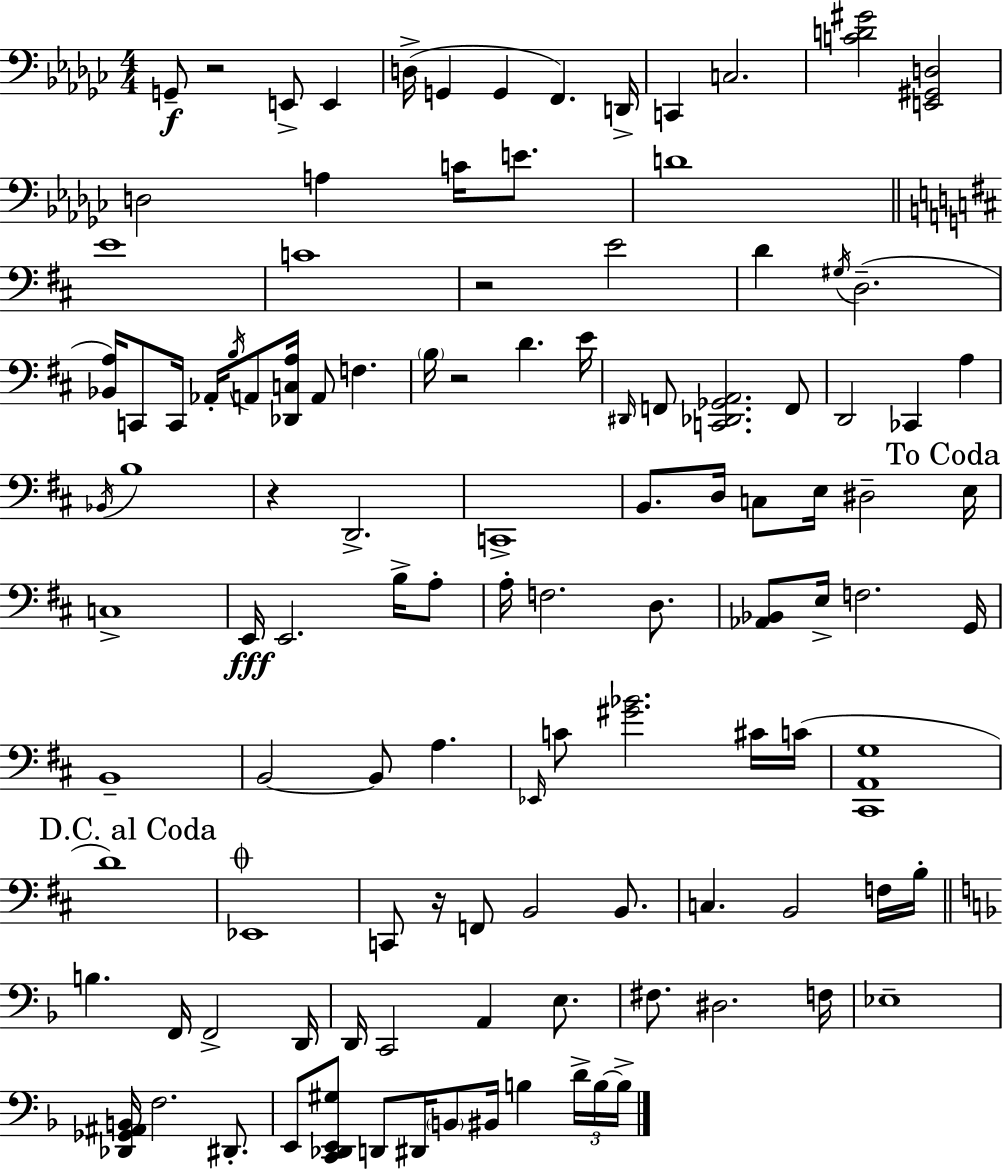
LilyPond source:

{
  \clef bass
  \numericTimeSignature
  \time 4/4
  \key ees \minor
  g,8--\f r2 e,8-> e,4 | d16->( g,4 g,4 f,4.) d,16-> | c,4 c2. | <c' d' gis'>2 <e, gis, d>2 | \break d2 a4 c'16 e'8. | d'1 | \bar "||" \break \key b \minor e'1 | c'1 | r2 e'2 | d'4 \acciaccatura { gis16 }( d2.-- | \break <bes, a>16) c,8 c,16 aes,16-. \acciaccatura { b16 } a,8 <des, c a>16 a,8 f4. | \parenthesize b16 r2 d'4. e'16 | \grace { dis,16 } f,8 <c, des, ges, a,>2. f,8 | d,2 ces,4 a4 | \break \acciaccatura { bes,16 } b1 | r4 d,2.-> | c,1-> | b,8. d16 c8 e16 dis2-- e16 | \break \once \override Score.RehearsalMark.break-visibility = #begin-of-line-invisible \once \override Score.RehearsalMark.self-alignment-X = #RIGHT \mark "To Coda" c1-> | e,16\fff e,2. b16-> a8-. | a16-. f2. d8. | <aes, bes,>8 e16-> f2. g,16 | \break b,1-- | b,2~ b,8 a4. | \grace { ees,16 } c'8 <gis' bes'>2. cis'16 c'16( | <cis, a, g>1 | \break d'1) | \once \override Score.RehearsalMark.break-visibility = #begin-of-line-invisible \once \override Score.RehearsalMark.self-alignment-X = #RIGHT \mark "D.C. al Coda" <>^\markup { \musicglyph "scripts.coda" } ees,1 | c,8 r16 f,8 b,2 b,8. | c4. b,2 f16 b16-. | \break \bar "||" \break \key f \major b4. f,16 f,2-> d,16 | d,16 c,2 a,4 e8. | fis8. dis2. f16 | ees1-- | \break <des, ges, ais, b,>16 f2. dis,8.-. | e,8 <c, des, e, gis>8 d,8 dis,16 \parenthesize b,8 bis,16 b4 \tuplet 3/2 { d'16-> b16~ b16-> } | \bar "|."
}